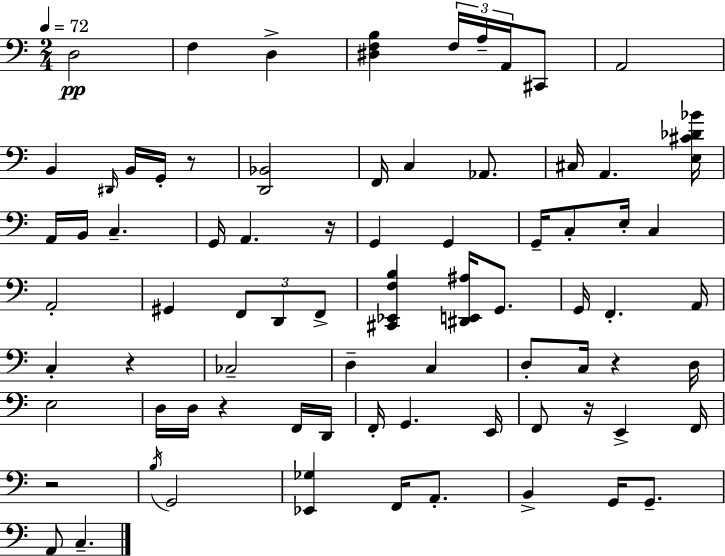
X:1
T:
M:2/4
L:1/8
Q:1/4=72
K:Am clef=bass
!pp!D,4 | F,2 !accent!D,2 | [^D,F,B,]2 (3F,/2 !tenuto!A,/2 A,,/2 ^C,, | A,,4 |
B,,2 {^D,,/2} B,,/2 .G,,/2 z | [D,,_B,,]4 | F,,/2 C,2 _A,,3/2 | ^C,/2 A,,3 [E,^C_D_B]/2 |
A,,/2 B,,/2 !tenuto!C,3 | G,,/2 A,,3 z/2 | G,,2 G,,2 | !tenuto!G,,/2 .C, .E,/2 C,2 |
.A,,4 | ^G,,2 (3F,, D,, !accent!F,, | [^C,,_E,,F,B,]2 [^D,,=E,,^A,]/2 G,,3/2 | G,,/2 .F,,3 A,,/2 |
.C,2 z2 | !tenuto!_C,4 | !tenuto!D,2 C,2 | .D, C,/2 z2 D,/2 |
E,4 | D,/2 D,/2 z2 F,,/2 D,,/2 | .F,,/2 G,,3 E,,/2 | F,, z/2 !accent!E,,2 F,,/2 |
z4 | {/B,/2} G,,4 | [_E,,_G,]2 F,,/2 .A,,3/2 | !accent!B,,2 G,,/2 !tenuto!G,,3/2 |
A,, !tenuto!C,3 |]